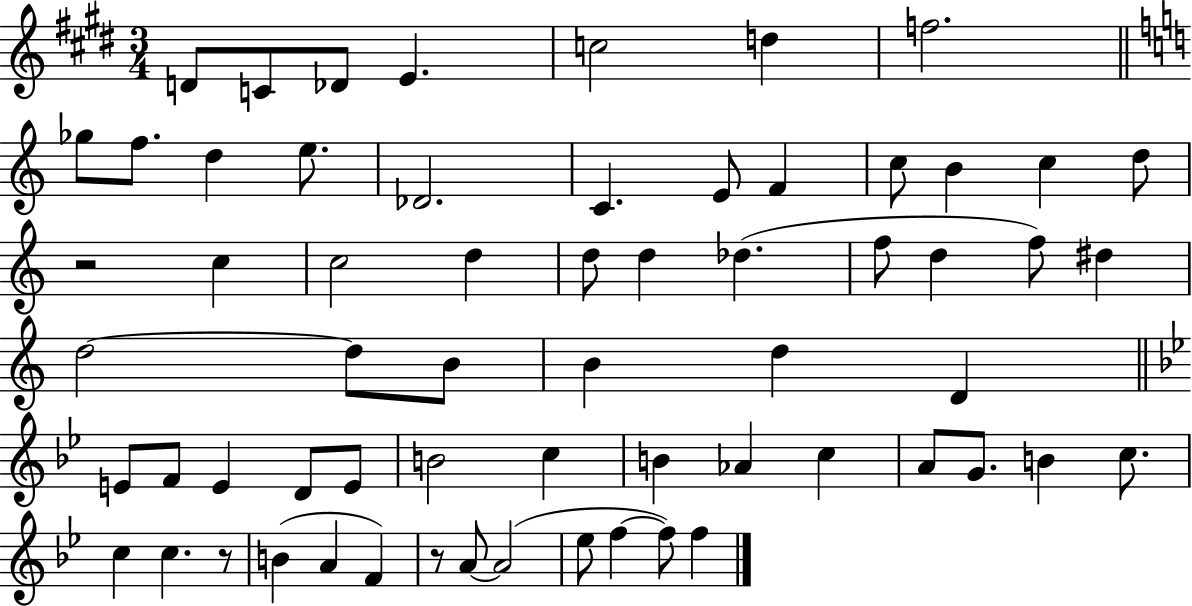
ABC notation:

X:1
T:
M:3/4
L:1/8
K:E
=D =C _D E3 | =c4 =d2 | =f6 ||
K:Am
_g f3/2 d2 e3/2 | _D6 | C3 E F2 | c B2 c2 d |
z4 c2 | c4 d2 | d d2 (_d3 | f d2 f) ^d2 |
d4- d B | B2 d2 D2 ||
K:Bb
=E F =E2 D =E | =B4 c2 | =B2 _A2 c2 | A G3/2 =B2 c3/2 |
c2 c3 z | (=B2 A2 F2) | z A- (A4 | e f2- f) f2 |]